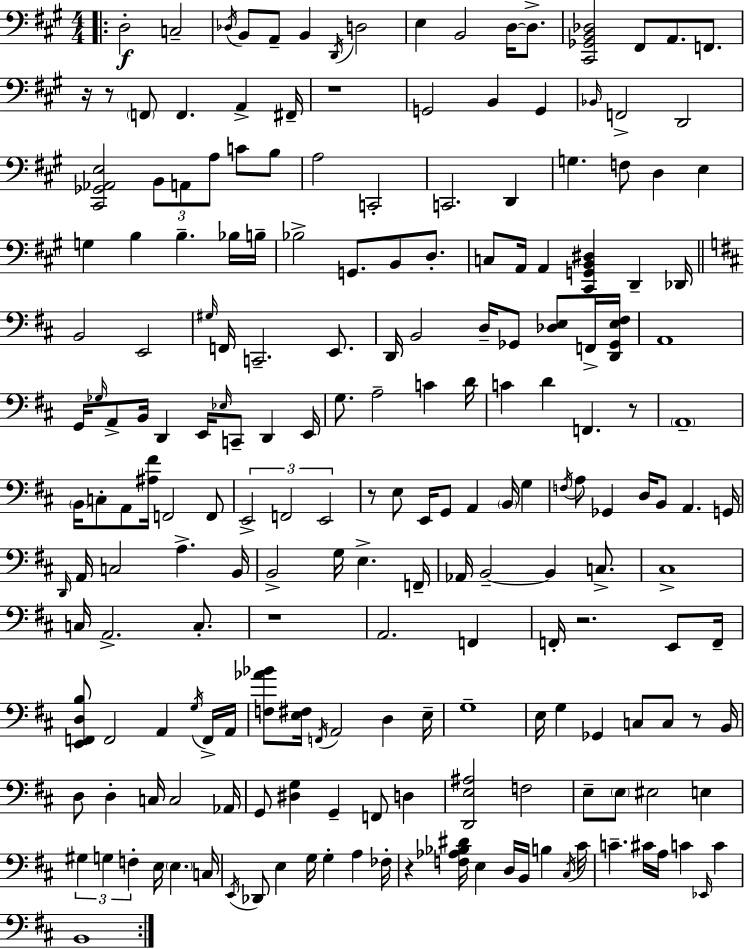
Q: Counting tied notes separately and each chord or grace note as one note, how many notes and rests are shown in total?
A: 202